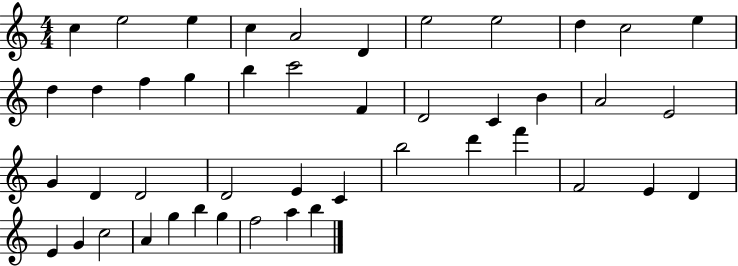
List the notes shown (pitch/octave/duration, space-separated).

C5/q E5/h E5/q C5/q A4/h D4/q E5/h E5/h D5/q C5/h E5/q D5/q D5/q F5/q G5/q B5/q C6/h F4/q D4/h C4/q B4/q A4/h E4/h G4/q D4/q D4/h D4/h E4/q C4/q B5/h D6/q F6/q F4/h E4/q D4/q E4/q G4/q C5/h A4/q G5/q B5/q G5/q F5/h A5/q B5/q